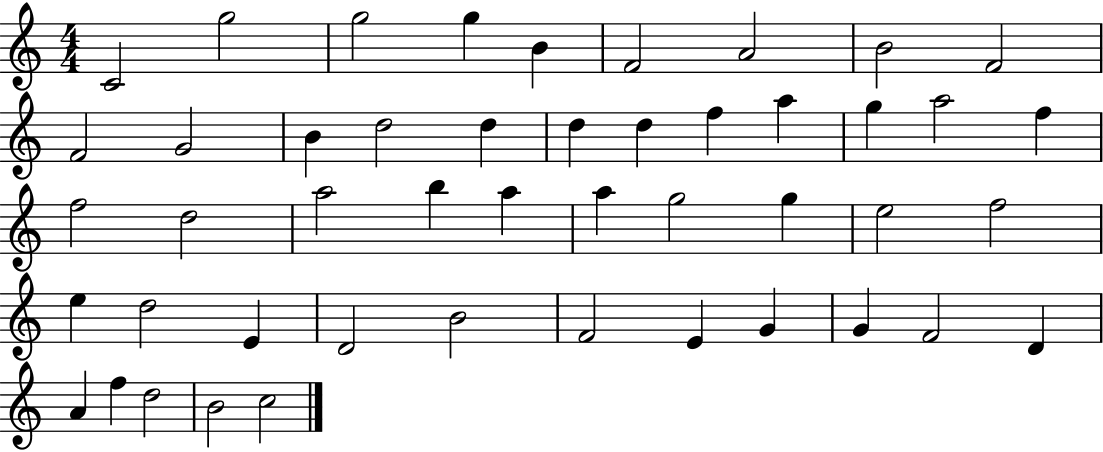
{
  \clef treble
  \numericTimeSignature
  \time 4/4
  \key c \major
  c'2 g''2 | g''2 g''4 b'4 | f'2 a'2 | b'2 f'2 | \break f'2 g'2 | b'4 d''2 d''4 | d''4 d''4 f''4 a''4 | g''4 a''2 f''4 | \break f''2 d''2 | a''2 b''4 a''4 | a''4 g''2 g''4 | e''2 f''2 | \break e''4 d''2 e'4 | d'2 b'2 | f'2 e'4 g'4 | g'4 f'2 d'4 | \break a'4 f''4 d''2 | b'2 c''2 | \bar "|."
}